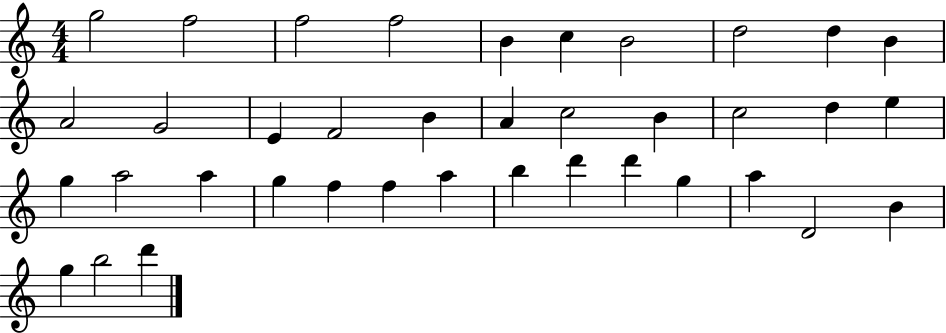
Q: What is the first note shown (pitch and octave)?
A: G5